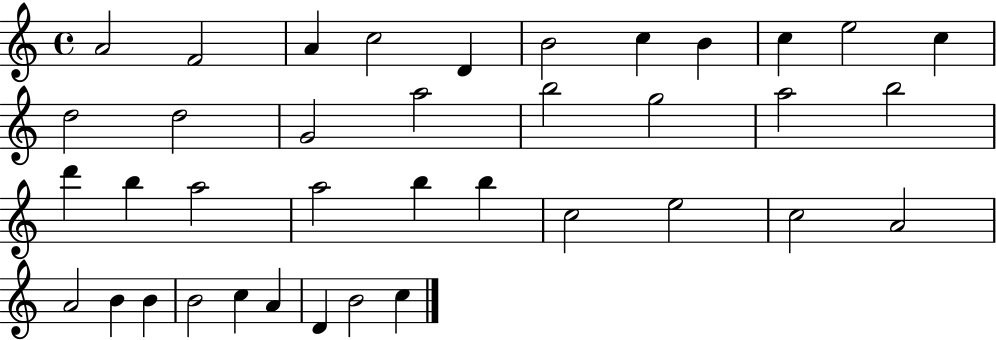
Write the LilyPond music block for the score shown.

{
  \clef treble
  \time 4/4
  \defaultTimeSignature
  \key c \major
  a'2 f'2 | a'4 c''2 d'4 | b'2 c''4 b'4 | c''4 e''2 c''4 | \break d''2 d''2 | g'2 a''2 | b''2 g''2 | a''2 b''2 | \break d'''4 b''4 a''2 | a''2 b''4 b''4 | c''2 e''2 | c''2 a'2 | \break a'2 b'4 b'4 | b'2 c''4 a'4 | d'4 b'2 c''4 | \bar "|."
}